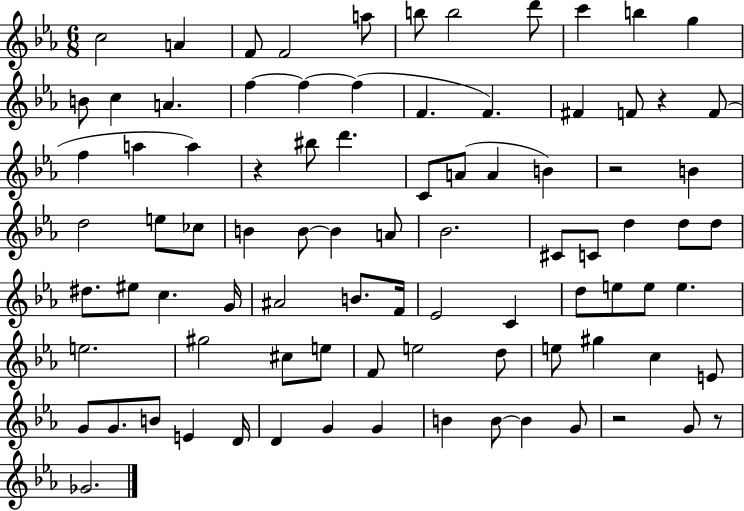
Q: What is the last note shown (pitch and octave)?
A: Gb4